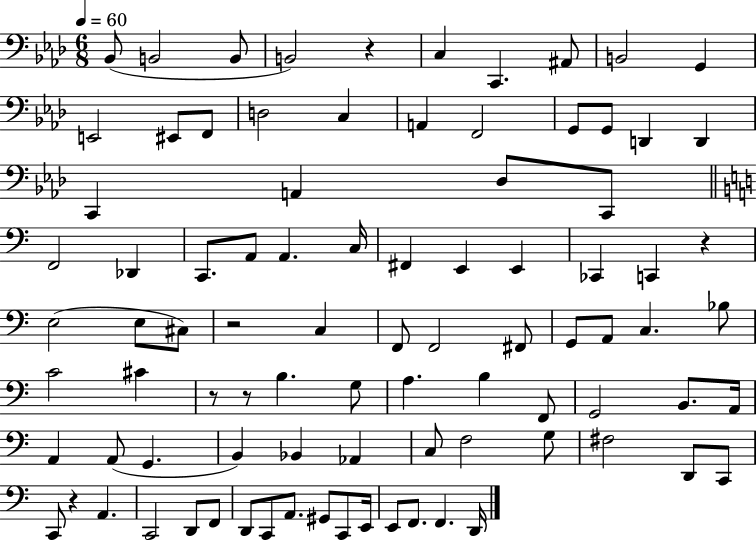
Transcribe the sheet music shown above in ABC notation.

X:1
T:
M:6/8
L:1/8
Q:1/4=60
K:Ab clef=bass
(B,, =B,,4 =B,, | =B,,4) z2 | C,2 C,,3 ^A,, | =B,,4 G,,2 |
=E,,4 ^E,, F,, | =D,4 C,2 | =A,,2 F,,4 | G,, G,, =D,,2 =D,,2 |
C,,2 =A,,2 D, C,, ||
K:Am clef=bass
F,,4 _D,,2 | C,,3/2 A,, A,,3 C,/2 | ^F,,2 E,,2 E,,2 | _C,,2 =C,,2 z2 |
(E,4 E, ^C,) | z4 C,2 | F,, F,,4 ^F,, | G,, A,, C,3 _B, |
C4 ^C2 | z z B,3 G, | A,3 B,2 F,, | G,,4 B,,3/2 A,,/2 |
A,,2 (A,, G,,3 | B,,2) _B,,2 _A,,2 | C, F,4 G, | ^F,4 D,, C,, |
C,, z2 A,,3 | C,,4 D,, F,, | D,, C,, A,,3/2 ^G,, C,, E,,/2 | E,, F,,3/2 F,,3 D,,/2 |]